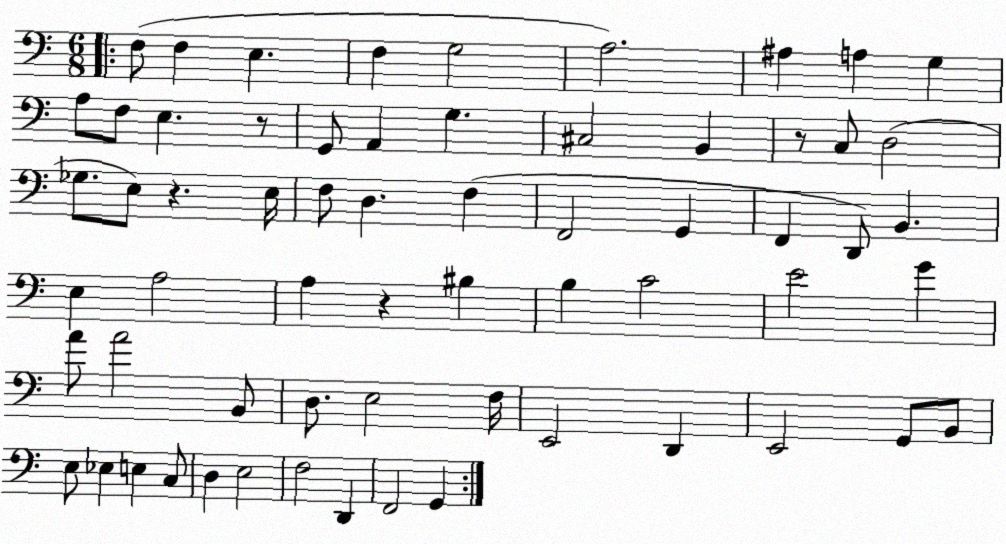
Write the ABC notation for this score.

X:1
T:
M:6/8
L:1/8
K:C clef=bass
|: (F, F,2 E,3 | F,2 G,4 | A,6) | ^A,2 =A,2 G,2 |
A, F, E,3 z | G,, A,,2 G,3 | ^C,4 B,,2 | z C, (D,4 |
_G,3/2 E,) z3 E,/2 | F, D,3 (F,2 | F,,4 G,,2 | F,,2 D,,) B,,3 |
E,2 A,4 | A,2 z2 ^B,2 | B,2 C4 | E4 G2 |
A A4 B,, | D,3/2 E,4 F,/2 | E,,4 D,,2 | E,,4 G,, B,, |
E, _E,2 =E,2 C, | D,2 E,4 | F,4 D,,2 | F,,4 G,,2 :|